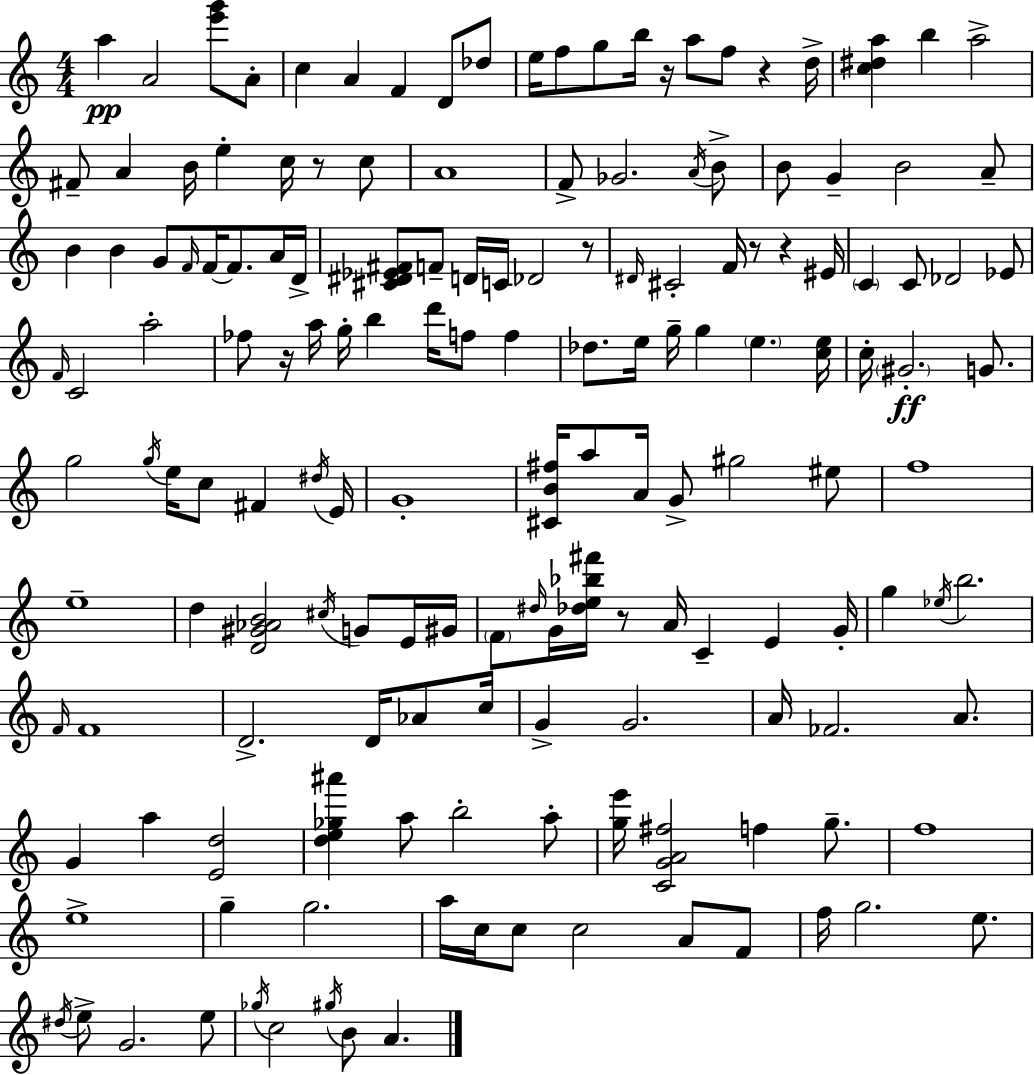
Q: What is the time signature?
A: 4/4